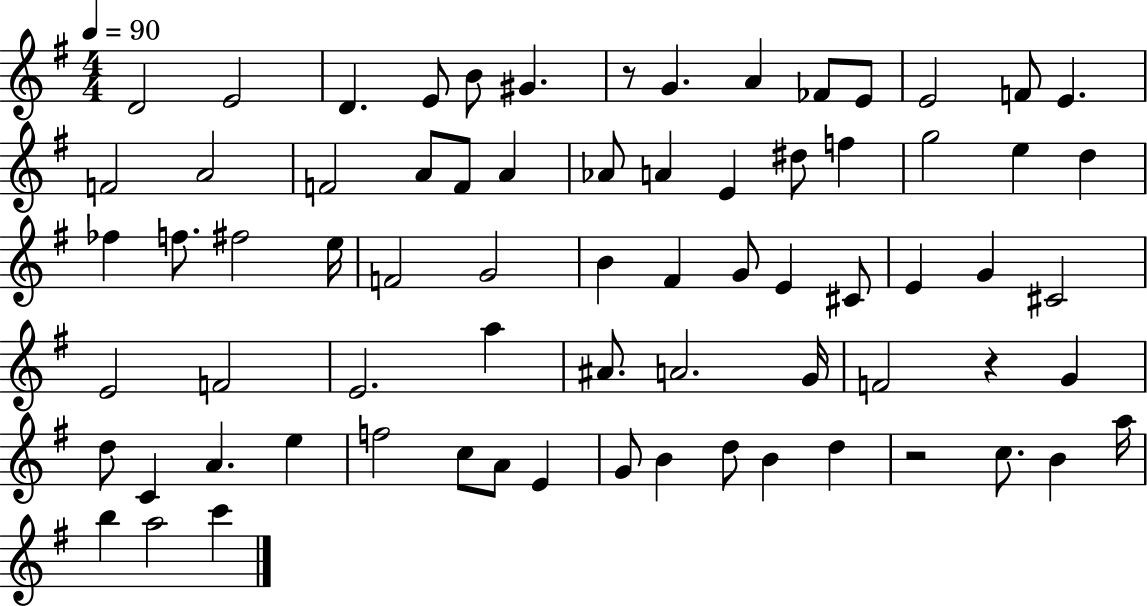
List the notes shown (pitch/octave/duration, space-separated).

D4/h E4/h D4/q. E4/e B4/e G#4/q. R/e G4/q. A4/q Fb4/e E4/e E4/h F4/e E4/q. F4/h A4/h F4/h A4/e F4/e A4/q Ab4/e A4/q E4/q D#5/e F5/q G5/h E5/q D5/q Fb5/q F5/e. F#5/h E5/s F4/h G4/h B4/q F#4/q G4/e E4/q C#4/e E4/q G4/q C#4/h E4/h F4/h E4/h. A5/q A#4/e. A4/h. G4/s F4/h R/q G4/q D5/e C4/q A4/q. E5/q F5/h C5/e A4/e E4/q G4/e B4/q D5/e B4/q D5/q R/h C5/e. B4/q A5/s B5/q A5/h C6/q